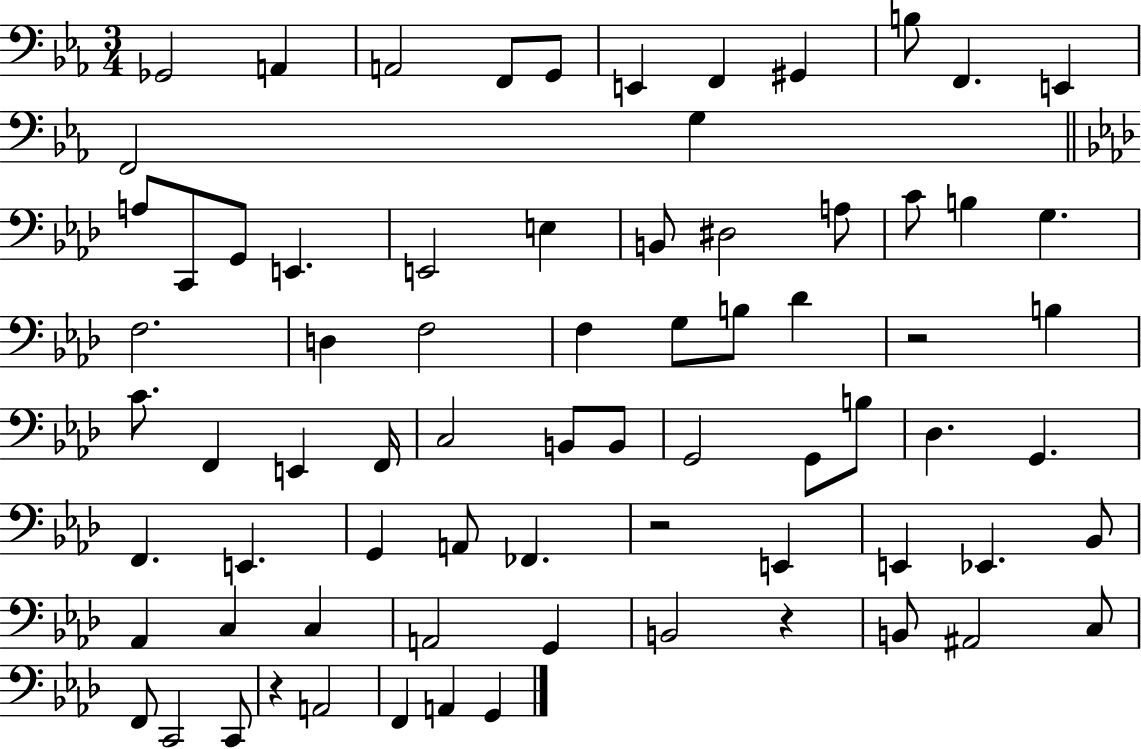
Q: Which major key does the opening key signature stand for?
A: Eb major